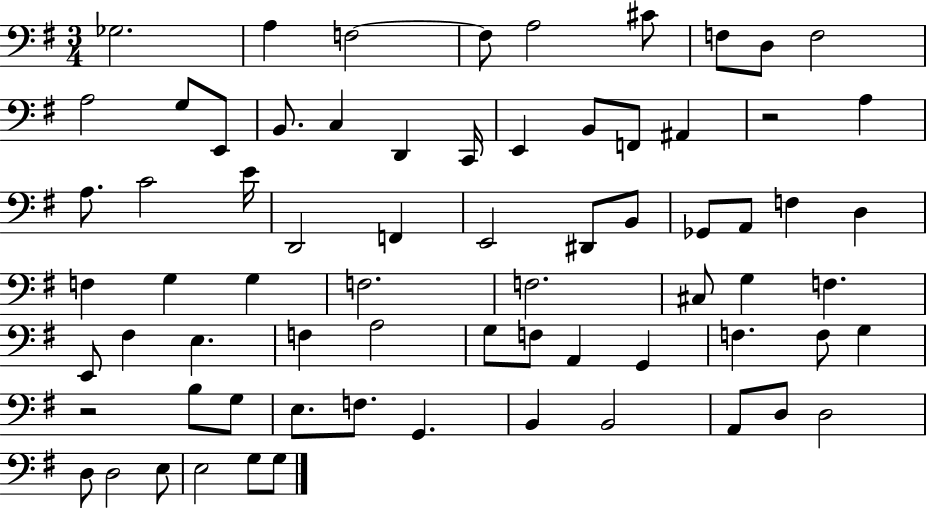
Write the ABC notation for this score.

X:1
T:
M:3/4
L:1/8
K:G clef=bass
_G,6 | A,2 =F,4- | =F, A,4 ^C | =F, D, =F,4 |
A,4 G, E,, | B,,3/2 C,2 D,,2 C,,/2 | E,,2 B,, =F,, ^A,,2 | z4 A,2 |
A,3/2 C4 E/2 | D,,4 =F,,2 | E,,4 ^D,, B,, | _G,, A,, =F,2 D,2 |
=F,2 G,2 G,2 | =F,6 | =F,6 | ^C, G,2 =F,3 |
E,, F,2 E,3 | =F,2 A,4 | G, =F, A,,2 G,,2 | =F,3 =F, G,2 |
z4 B, G, | E,3/2 =F,3/2 G,,3 | B,,2 B,,4 | A,, D, D,4 |
D, D,4 E, | E,4 G, G, |]